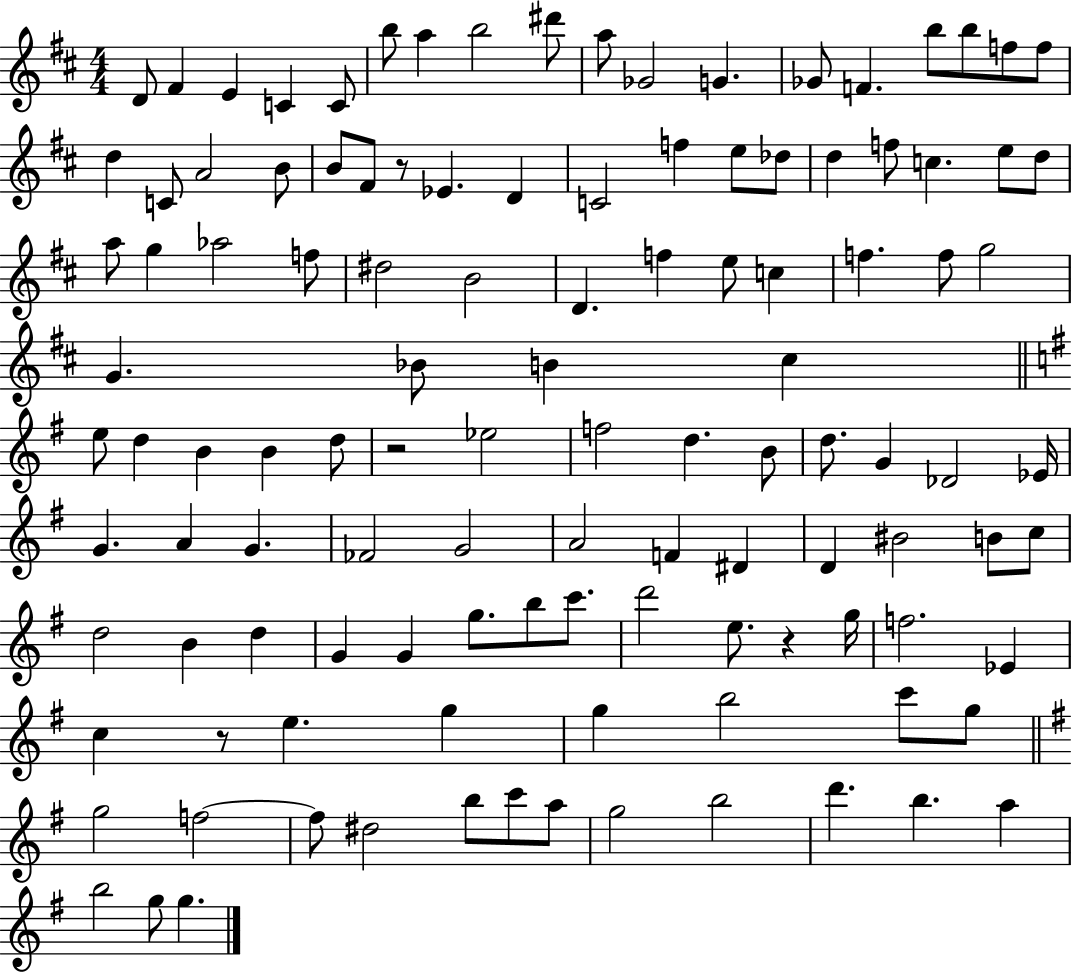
{
  \clef treble
  \numericTimeSignature
  \time 4/4
  \key d \major
  d'8 fis'4 e'4 c'4 c'8 | b''8 a''4 b''2 dis'''8 | a''8 ges'2 g'4. | ges'8 f'4. b''8 b''8 f''8 f''8 | \break d''4 c'8 a'2 b'8 | b'8 fis'8 r8 ees'4. d'4 | c'2 f''4 e''8 des''8 | d''4 f''8 c''4. e''8 d''8 | \break a''8 g''4 aes''2 f''8 | dis''2 b'2 | d'4. f''4 e''8 c''4 | f''4. f''8 g''2 | \break g'4. bes'8 b'4 cis''4 | \bar "||" \break \key g \major e''8 d''4 b'4 b'4 d''8 | r2 ees''2 | f''2 d''4. b'8 | d''8. g'4 des'2 ees'16 | \break g'4. a'4 g'4. | fes'2 g'2 | a'2 f'4 dis'4 | d'4 bis'2 b'8 c''8 | \break d''2 b'4 d''4 | g'4 g'4 g''8. b''8 c'''8. | d'''2 e''8. r4 g''16 | f''2. ees'4 | \break c''4 r8 e''4. g''4 | g''4 b''2 c'''8 g''8 | \bar "||" \break \key g \major g''2 f''2~ | f''8 dis''2 b''8 c'''8 a''8 | g''2 b''2 | d'''4. b''4. a''4 | \break b''2 g''8 g''4. | \bar "|."
}